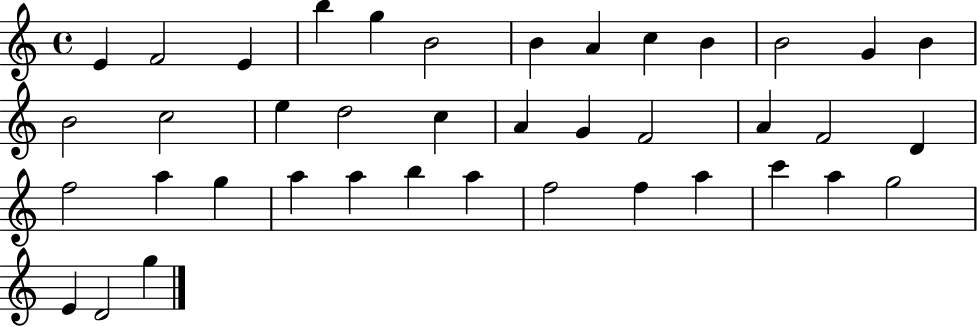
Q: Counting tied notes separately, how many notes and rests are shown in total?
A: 40